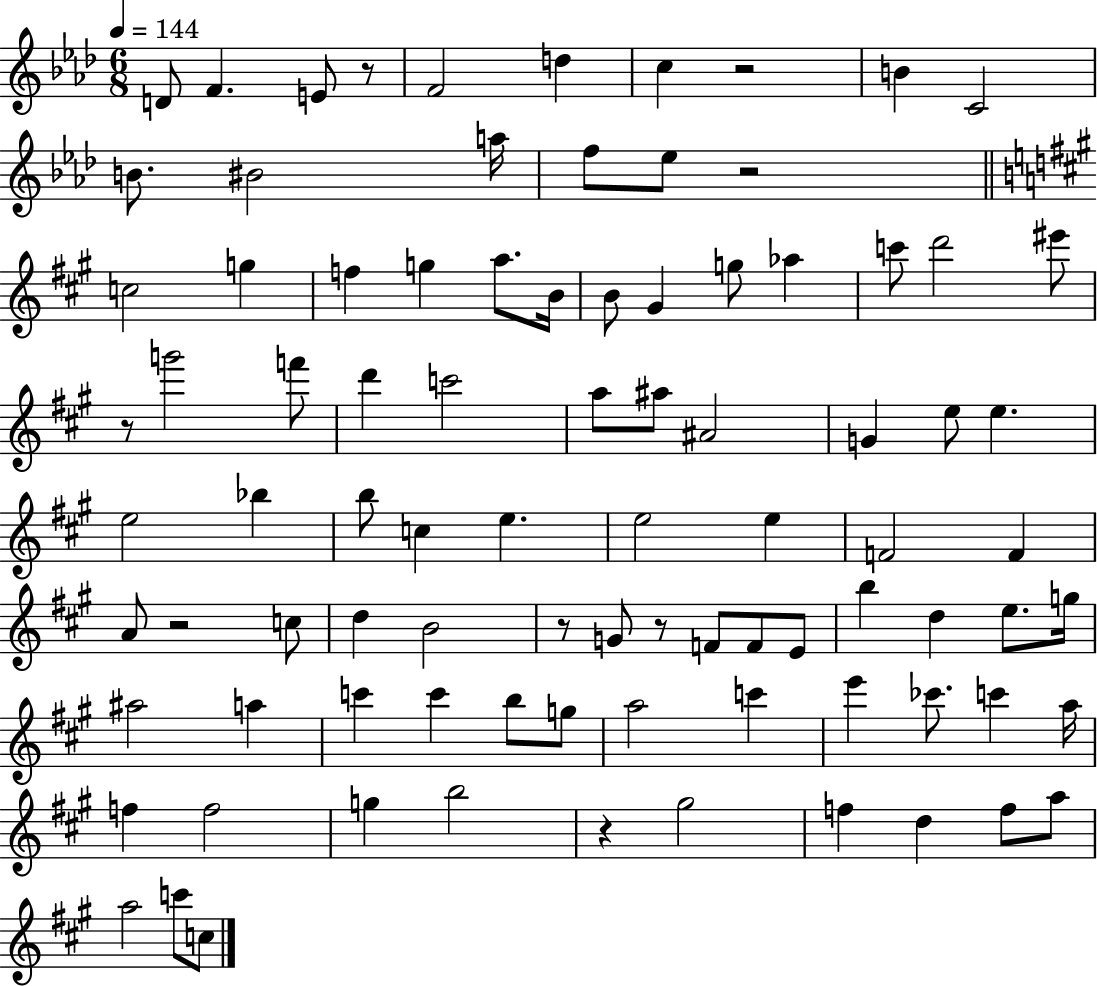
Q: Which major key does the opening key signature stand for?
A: Ab major